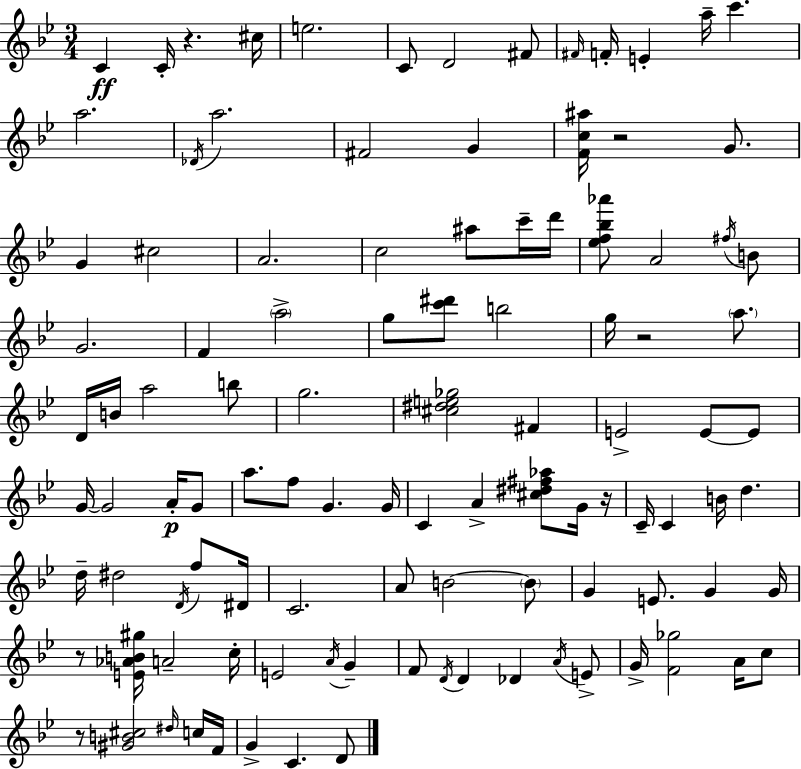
C4/q C4/s R/q. C#5/s E5/h. C4/e D4/h F#4/e {F#4/s} F4/s E4/q A5/s C6/q. A5/h. {Db4/s} A5/h. F#4/h G4/q [F4,C5,A#5]/s R/h G4/e. G4/q C#5/h A4/h. C5/h A#5/e C6/s D6/s [Eb5,F5,Bb5,Ab6]/e A4/h {F#5/s} B4/e G4/h. F4/q A5/h G5/e [C6,D#6]/e B5/h G5/s R/h A5/e. D4/s B4/s A5/h B5/e G5/h. [C#5,D#5,E5,Gb5]/h F#4/q E4/h E4/e E4/e G4/s G4/h A4/s G4/e A5/e. F5/e G4/q. G4/s C4/q A4/q [C#5,D#5,F#5,Ab5]/e G4/s R/s C4/s C4/q B4/s D5/q. D5/s D#5/h {D4/s} F5/e D#4/s C4/h. A4/e B4/h B4/e G4/q E4/e. G4/q G4/s R/e [E4,Ab4,B4,G#5]/s A4/h C5/s E4/h {A4/s} G4/q F4/e {D4/s} D4/q Db4/q {A4/s} E4/e G4/s [F4,Gb5]/h A4/s C5/e R/e [G#4,B4,C#5]/h {D#5/s} C5/s F4/s G4/q C4/q. D4/e